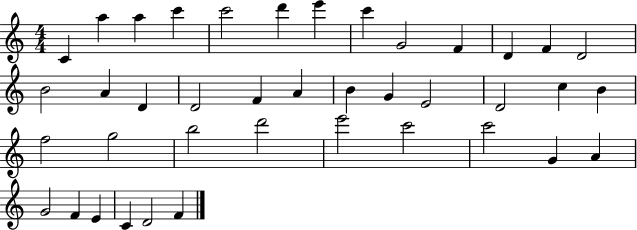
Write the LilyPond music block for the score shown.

{
  \clef treble
  \numericTimeSignature
  \time 4/4
  \key c \major
  c'4 a''4 a''4 c'''4 | c'''2 d'''4 e'''4 | c'''4 g'2 f'4 | d'4 f'4 d'2 | \break b'2 a'4 d'4 | d'2 f'4 a'4 | b'4 g'4 e'2 | d'2 c''4 b'4 | \break f''2 g''2 | b''2 d'''2 | e'''2 c'''2 | c'''2 g'4 a'4 | \break g'2 f'4 e'4 | c'4 d'2 f'4 | \bar "|."
}